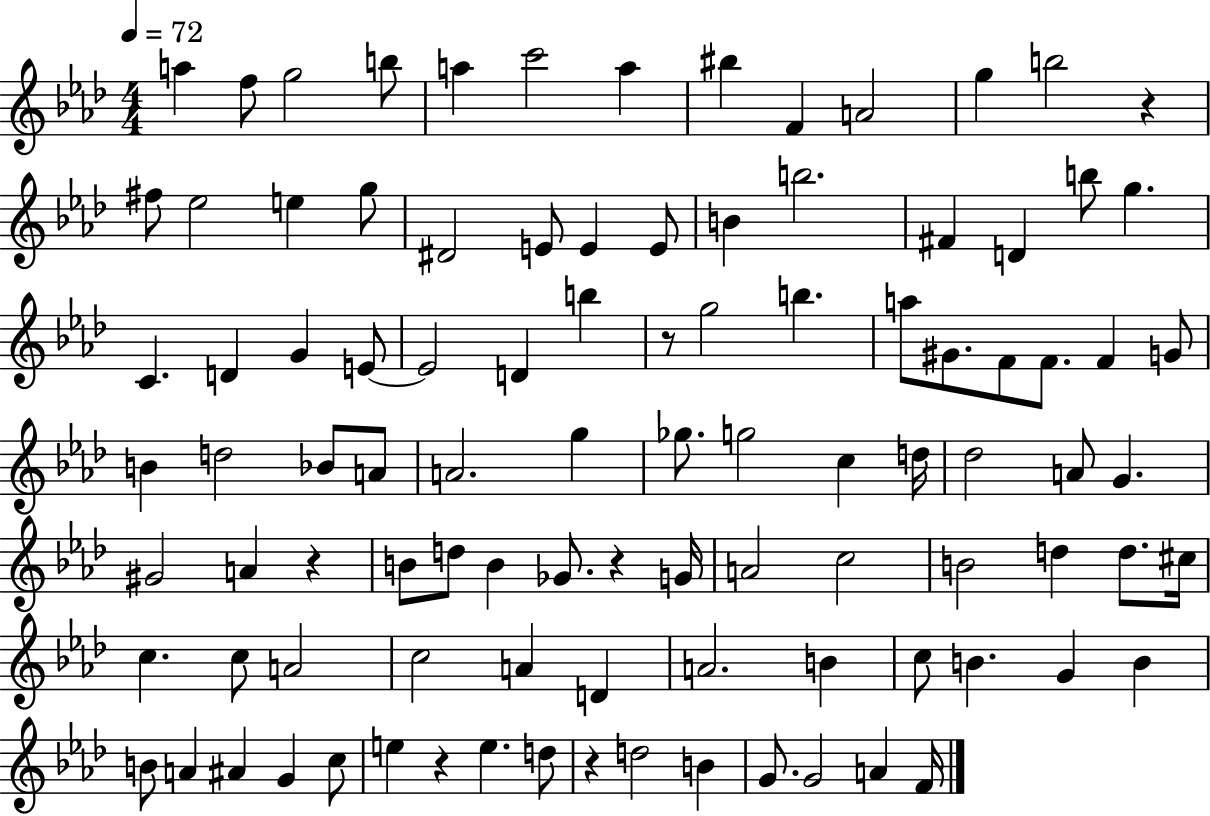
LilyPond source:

{
  \clef treble
  \numericTimeSignature
  \time 4/4
  \key aes \major
  \tempo 4 = 72
  a''4 f''8 g''2 b''8 | a''4 c'''2 a''4 | bis''4 f'4 a'2 | g''4 b''2 r4 | \break fis''8 ees''2 e''4 g''8 | dis'2 e'8 e'4 e'8 | b'4 b''2. | fis'4 d'4 b''8 g''4. | \break c'4. d'4 g'4 e'8~ | e'2 d'4 b''4 | r8 g''2 b''4. | a''8 gis'8. f'8 f'8. f'4 g'8 | \break b'4 d''2 bes'8 a'8 | a'2. g''4 | ges''8. g''2 c''4 d''16 | des''2 a'8 g'4. | \break gis'2 a'4 r4 | b'8 d''8 b'4 ges'8. r4 g'16 | a'2 c''2 | b'2 d''4 d''8. cis''16 | \break c''4. c''8 a'2 | c''2 a'4 d'4 | a'2. b'4 | c''8 b'4. g'4 b'4 | \break b'8 a'4 ais'4 g'4 c''8 | e''4 r4 e''4. d''8 | r4 d''2 b'4 | g'8. g'2 a'4 f'16 | \break \bar "|."
}